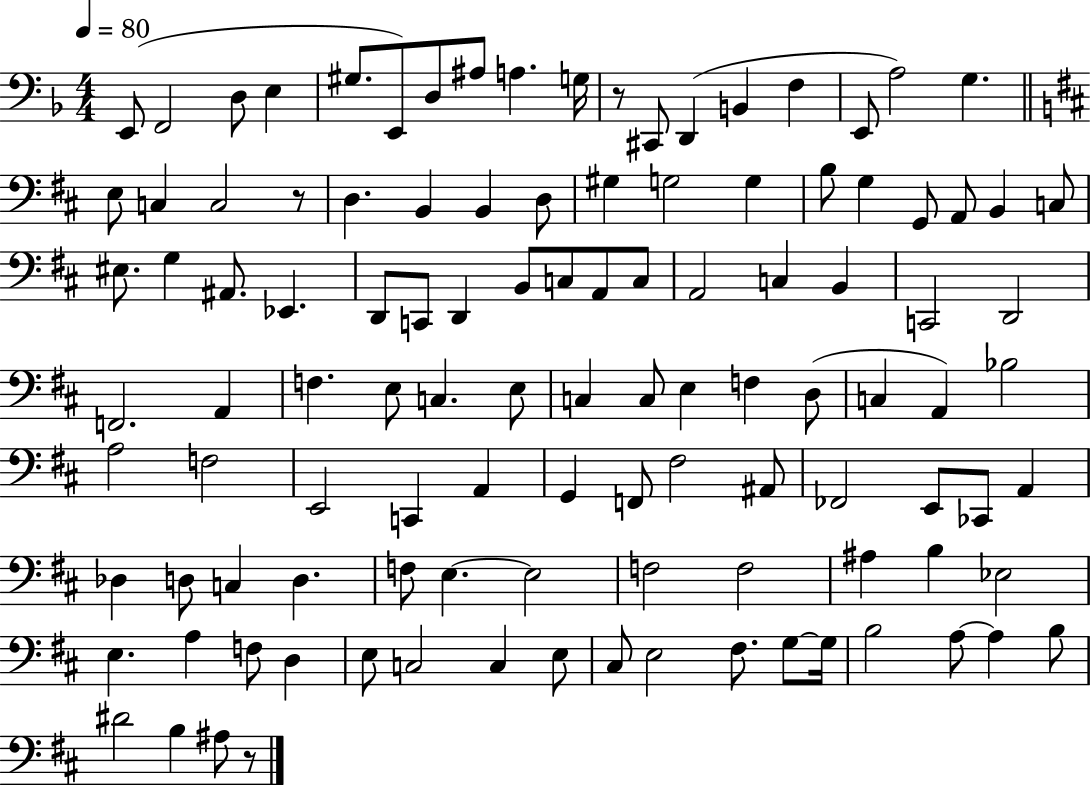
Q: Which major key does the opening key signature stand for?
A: F major